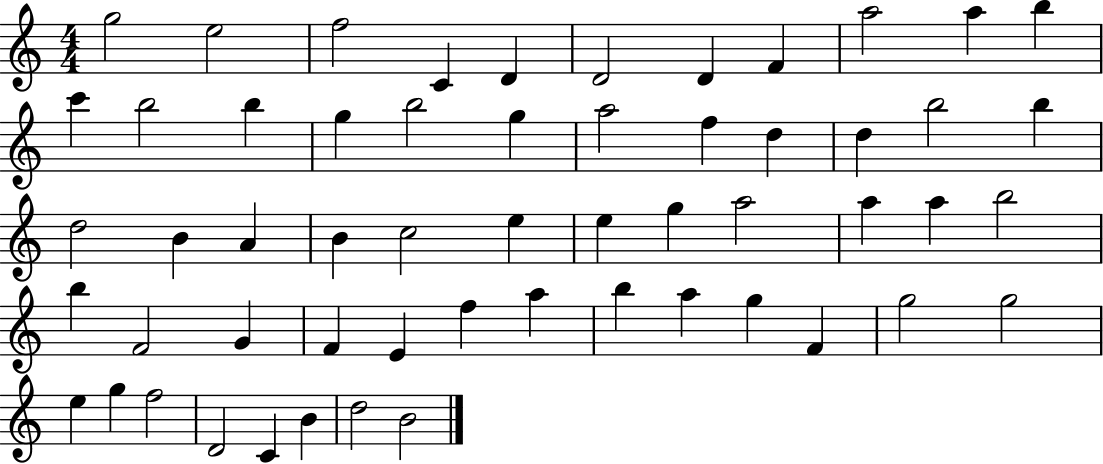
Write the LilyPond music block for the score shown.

{
  \clef treble
  \numericTimeSignature
  \time 4/4
  \key c \major
  g''2 e''2 | f''2 c'4 d'4 | d'2 d'4 f'4 | a''2 a''4 b''4 | \break c'''4 b''2 b''4 | g''4 b''2 g''4 | a''2 f''4 d''4 | d''4 b''2 b''4 | \break d''2 b'4 a'4 | b'4 c''2 e''4 | e''4 g''4 a''2 | a''4 a''4 b''2 | \break b''4 f'2 g'4 | f'4 e'4 f''4 a''4 | b''4 a''4 g''4 f'4 | g''2 g''2 | \break e''4 g''4 f''2 | d'2 c'4 b'4 | d''2 b'2 | \bar "|."
}